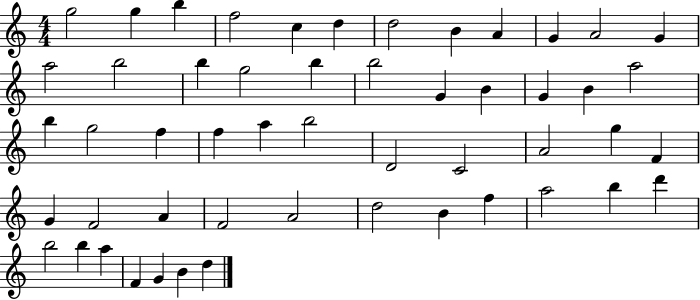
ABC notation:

X:1
T:
M:4/4
L:1/8
K:C
g4 g2 b2 | f4 c2 d2 | d4 B2 A2 | G2 A4 G2 |
a4 b4 | b2 g4 b2 | b4 G2 B2 | G2 B2 a4 |
b2 g4 f2 | f2 a2 b4 | D4 C4 | A4 g2 F2 |
G2 F4 A2 | F4 A4 | d4 B2 f2 | a4 b2 d'2 |
b4 b2 a2 | F2 G2 B2 d2 |]